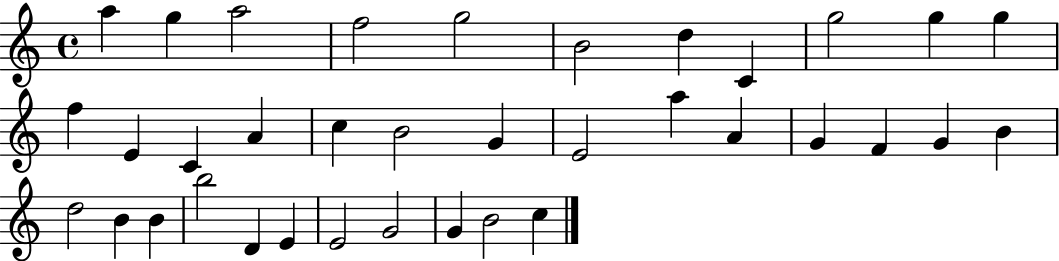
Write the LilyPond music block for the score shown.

{
  \clef treble
  \time 4/4
  \defaultTimeSignature
  \key c \major
  a''4 g''4 a''2 | f''2 g''2 | b'2 d''4 c'4 | g''2 g''4 g''4 | \break f''4 e'4 c'4 a'4 | c''4 b'2 g'4 | e'2 a''4 a'4 | g'4 f'4 g'4 b'4 | \break d''2 b'4 b'4 | b''2 d'4 e'4 | e'2 g'2 | g'4 b'2 c''4 | \break \bar "|."
}